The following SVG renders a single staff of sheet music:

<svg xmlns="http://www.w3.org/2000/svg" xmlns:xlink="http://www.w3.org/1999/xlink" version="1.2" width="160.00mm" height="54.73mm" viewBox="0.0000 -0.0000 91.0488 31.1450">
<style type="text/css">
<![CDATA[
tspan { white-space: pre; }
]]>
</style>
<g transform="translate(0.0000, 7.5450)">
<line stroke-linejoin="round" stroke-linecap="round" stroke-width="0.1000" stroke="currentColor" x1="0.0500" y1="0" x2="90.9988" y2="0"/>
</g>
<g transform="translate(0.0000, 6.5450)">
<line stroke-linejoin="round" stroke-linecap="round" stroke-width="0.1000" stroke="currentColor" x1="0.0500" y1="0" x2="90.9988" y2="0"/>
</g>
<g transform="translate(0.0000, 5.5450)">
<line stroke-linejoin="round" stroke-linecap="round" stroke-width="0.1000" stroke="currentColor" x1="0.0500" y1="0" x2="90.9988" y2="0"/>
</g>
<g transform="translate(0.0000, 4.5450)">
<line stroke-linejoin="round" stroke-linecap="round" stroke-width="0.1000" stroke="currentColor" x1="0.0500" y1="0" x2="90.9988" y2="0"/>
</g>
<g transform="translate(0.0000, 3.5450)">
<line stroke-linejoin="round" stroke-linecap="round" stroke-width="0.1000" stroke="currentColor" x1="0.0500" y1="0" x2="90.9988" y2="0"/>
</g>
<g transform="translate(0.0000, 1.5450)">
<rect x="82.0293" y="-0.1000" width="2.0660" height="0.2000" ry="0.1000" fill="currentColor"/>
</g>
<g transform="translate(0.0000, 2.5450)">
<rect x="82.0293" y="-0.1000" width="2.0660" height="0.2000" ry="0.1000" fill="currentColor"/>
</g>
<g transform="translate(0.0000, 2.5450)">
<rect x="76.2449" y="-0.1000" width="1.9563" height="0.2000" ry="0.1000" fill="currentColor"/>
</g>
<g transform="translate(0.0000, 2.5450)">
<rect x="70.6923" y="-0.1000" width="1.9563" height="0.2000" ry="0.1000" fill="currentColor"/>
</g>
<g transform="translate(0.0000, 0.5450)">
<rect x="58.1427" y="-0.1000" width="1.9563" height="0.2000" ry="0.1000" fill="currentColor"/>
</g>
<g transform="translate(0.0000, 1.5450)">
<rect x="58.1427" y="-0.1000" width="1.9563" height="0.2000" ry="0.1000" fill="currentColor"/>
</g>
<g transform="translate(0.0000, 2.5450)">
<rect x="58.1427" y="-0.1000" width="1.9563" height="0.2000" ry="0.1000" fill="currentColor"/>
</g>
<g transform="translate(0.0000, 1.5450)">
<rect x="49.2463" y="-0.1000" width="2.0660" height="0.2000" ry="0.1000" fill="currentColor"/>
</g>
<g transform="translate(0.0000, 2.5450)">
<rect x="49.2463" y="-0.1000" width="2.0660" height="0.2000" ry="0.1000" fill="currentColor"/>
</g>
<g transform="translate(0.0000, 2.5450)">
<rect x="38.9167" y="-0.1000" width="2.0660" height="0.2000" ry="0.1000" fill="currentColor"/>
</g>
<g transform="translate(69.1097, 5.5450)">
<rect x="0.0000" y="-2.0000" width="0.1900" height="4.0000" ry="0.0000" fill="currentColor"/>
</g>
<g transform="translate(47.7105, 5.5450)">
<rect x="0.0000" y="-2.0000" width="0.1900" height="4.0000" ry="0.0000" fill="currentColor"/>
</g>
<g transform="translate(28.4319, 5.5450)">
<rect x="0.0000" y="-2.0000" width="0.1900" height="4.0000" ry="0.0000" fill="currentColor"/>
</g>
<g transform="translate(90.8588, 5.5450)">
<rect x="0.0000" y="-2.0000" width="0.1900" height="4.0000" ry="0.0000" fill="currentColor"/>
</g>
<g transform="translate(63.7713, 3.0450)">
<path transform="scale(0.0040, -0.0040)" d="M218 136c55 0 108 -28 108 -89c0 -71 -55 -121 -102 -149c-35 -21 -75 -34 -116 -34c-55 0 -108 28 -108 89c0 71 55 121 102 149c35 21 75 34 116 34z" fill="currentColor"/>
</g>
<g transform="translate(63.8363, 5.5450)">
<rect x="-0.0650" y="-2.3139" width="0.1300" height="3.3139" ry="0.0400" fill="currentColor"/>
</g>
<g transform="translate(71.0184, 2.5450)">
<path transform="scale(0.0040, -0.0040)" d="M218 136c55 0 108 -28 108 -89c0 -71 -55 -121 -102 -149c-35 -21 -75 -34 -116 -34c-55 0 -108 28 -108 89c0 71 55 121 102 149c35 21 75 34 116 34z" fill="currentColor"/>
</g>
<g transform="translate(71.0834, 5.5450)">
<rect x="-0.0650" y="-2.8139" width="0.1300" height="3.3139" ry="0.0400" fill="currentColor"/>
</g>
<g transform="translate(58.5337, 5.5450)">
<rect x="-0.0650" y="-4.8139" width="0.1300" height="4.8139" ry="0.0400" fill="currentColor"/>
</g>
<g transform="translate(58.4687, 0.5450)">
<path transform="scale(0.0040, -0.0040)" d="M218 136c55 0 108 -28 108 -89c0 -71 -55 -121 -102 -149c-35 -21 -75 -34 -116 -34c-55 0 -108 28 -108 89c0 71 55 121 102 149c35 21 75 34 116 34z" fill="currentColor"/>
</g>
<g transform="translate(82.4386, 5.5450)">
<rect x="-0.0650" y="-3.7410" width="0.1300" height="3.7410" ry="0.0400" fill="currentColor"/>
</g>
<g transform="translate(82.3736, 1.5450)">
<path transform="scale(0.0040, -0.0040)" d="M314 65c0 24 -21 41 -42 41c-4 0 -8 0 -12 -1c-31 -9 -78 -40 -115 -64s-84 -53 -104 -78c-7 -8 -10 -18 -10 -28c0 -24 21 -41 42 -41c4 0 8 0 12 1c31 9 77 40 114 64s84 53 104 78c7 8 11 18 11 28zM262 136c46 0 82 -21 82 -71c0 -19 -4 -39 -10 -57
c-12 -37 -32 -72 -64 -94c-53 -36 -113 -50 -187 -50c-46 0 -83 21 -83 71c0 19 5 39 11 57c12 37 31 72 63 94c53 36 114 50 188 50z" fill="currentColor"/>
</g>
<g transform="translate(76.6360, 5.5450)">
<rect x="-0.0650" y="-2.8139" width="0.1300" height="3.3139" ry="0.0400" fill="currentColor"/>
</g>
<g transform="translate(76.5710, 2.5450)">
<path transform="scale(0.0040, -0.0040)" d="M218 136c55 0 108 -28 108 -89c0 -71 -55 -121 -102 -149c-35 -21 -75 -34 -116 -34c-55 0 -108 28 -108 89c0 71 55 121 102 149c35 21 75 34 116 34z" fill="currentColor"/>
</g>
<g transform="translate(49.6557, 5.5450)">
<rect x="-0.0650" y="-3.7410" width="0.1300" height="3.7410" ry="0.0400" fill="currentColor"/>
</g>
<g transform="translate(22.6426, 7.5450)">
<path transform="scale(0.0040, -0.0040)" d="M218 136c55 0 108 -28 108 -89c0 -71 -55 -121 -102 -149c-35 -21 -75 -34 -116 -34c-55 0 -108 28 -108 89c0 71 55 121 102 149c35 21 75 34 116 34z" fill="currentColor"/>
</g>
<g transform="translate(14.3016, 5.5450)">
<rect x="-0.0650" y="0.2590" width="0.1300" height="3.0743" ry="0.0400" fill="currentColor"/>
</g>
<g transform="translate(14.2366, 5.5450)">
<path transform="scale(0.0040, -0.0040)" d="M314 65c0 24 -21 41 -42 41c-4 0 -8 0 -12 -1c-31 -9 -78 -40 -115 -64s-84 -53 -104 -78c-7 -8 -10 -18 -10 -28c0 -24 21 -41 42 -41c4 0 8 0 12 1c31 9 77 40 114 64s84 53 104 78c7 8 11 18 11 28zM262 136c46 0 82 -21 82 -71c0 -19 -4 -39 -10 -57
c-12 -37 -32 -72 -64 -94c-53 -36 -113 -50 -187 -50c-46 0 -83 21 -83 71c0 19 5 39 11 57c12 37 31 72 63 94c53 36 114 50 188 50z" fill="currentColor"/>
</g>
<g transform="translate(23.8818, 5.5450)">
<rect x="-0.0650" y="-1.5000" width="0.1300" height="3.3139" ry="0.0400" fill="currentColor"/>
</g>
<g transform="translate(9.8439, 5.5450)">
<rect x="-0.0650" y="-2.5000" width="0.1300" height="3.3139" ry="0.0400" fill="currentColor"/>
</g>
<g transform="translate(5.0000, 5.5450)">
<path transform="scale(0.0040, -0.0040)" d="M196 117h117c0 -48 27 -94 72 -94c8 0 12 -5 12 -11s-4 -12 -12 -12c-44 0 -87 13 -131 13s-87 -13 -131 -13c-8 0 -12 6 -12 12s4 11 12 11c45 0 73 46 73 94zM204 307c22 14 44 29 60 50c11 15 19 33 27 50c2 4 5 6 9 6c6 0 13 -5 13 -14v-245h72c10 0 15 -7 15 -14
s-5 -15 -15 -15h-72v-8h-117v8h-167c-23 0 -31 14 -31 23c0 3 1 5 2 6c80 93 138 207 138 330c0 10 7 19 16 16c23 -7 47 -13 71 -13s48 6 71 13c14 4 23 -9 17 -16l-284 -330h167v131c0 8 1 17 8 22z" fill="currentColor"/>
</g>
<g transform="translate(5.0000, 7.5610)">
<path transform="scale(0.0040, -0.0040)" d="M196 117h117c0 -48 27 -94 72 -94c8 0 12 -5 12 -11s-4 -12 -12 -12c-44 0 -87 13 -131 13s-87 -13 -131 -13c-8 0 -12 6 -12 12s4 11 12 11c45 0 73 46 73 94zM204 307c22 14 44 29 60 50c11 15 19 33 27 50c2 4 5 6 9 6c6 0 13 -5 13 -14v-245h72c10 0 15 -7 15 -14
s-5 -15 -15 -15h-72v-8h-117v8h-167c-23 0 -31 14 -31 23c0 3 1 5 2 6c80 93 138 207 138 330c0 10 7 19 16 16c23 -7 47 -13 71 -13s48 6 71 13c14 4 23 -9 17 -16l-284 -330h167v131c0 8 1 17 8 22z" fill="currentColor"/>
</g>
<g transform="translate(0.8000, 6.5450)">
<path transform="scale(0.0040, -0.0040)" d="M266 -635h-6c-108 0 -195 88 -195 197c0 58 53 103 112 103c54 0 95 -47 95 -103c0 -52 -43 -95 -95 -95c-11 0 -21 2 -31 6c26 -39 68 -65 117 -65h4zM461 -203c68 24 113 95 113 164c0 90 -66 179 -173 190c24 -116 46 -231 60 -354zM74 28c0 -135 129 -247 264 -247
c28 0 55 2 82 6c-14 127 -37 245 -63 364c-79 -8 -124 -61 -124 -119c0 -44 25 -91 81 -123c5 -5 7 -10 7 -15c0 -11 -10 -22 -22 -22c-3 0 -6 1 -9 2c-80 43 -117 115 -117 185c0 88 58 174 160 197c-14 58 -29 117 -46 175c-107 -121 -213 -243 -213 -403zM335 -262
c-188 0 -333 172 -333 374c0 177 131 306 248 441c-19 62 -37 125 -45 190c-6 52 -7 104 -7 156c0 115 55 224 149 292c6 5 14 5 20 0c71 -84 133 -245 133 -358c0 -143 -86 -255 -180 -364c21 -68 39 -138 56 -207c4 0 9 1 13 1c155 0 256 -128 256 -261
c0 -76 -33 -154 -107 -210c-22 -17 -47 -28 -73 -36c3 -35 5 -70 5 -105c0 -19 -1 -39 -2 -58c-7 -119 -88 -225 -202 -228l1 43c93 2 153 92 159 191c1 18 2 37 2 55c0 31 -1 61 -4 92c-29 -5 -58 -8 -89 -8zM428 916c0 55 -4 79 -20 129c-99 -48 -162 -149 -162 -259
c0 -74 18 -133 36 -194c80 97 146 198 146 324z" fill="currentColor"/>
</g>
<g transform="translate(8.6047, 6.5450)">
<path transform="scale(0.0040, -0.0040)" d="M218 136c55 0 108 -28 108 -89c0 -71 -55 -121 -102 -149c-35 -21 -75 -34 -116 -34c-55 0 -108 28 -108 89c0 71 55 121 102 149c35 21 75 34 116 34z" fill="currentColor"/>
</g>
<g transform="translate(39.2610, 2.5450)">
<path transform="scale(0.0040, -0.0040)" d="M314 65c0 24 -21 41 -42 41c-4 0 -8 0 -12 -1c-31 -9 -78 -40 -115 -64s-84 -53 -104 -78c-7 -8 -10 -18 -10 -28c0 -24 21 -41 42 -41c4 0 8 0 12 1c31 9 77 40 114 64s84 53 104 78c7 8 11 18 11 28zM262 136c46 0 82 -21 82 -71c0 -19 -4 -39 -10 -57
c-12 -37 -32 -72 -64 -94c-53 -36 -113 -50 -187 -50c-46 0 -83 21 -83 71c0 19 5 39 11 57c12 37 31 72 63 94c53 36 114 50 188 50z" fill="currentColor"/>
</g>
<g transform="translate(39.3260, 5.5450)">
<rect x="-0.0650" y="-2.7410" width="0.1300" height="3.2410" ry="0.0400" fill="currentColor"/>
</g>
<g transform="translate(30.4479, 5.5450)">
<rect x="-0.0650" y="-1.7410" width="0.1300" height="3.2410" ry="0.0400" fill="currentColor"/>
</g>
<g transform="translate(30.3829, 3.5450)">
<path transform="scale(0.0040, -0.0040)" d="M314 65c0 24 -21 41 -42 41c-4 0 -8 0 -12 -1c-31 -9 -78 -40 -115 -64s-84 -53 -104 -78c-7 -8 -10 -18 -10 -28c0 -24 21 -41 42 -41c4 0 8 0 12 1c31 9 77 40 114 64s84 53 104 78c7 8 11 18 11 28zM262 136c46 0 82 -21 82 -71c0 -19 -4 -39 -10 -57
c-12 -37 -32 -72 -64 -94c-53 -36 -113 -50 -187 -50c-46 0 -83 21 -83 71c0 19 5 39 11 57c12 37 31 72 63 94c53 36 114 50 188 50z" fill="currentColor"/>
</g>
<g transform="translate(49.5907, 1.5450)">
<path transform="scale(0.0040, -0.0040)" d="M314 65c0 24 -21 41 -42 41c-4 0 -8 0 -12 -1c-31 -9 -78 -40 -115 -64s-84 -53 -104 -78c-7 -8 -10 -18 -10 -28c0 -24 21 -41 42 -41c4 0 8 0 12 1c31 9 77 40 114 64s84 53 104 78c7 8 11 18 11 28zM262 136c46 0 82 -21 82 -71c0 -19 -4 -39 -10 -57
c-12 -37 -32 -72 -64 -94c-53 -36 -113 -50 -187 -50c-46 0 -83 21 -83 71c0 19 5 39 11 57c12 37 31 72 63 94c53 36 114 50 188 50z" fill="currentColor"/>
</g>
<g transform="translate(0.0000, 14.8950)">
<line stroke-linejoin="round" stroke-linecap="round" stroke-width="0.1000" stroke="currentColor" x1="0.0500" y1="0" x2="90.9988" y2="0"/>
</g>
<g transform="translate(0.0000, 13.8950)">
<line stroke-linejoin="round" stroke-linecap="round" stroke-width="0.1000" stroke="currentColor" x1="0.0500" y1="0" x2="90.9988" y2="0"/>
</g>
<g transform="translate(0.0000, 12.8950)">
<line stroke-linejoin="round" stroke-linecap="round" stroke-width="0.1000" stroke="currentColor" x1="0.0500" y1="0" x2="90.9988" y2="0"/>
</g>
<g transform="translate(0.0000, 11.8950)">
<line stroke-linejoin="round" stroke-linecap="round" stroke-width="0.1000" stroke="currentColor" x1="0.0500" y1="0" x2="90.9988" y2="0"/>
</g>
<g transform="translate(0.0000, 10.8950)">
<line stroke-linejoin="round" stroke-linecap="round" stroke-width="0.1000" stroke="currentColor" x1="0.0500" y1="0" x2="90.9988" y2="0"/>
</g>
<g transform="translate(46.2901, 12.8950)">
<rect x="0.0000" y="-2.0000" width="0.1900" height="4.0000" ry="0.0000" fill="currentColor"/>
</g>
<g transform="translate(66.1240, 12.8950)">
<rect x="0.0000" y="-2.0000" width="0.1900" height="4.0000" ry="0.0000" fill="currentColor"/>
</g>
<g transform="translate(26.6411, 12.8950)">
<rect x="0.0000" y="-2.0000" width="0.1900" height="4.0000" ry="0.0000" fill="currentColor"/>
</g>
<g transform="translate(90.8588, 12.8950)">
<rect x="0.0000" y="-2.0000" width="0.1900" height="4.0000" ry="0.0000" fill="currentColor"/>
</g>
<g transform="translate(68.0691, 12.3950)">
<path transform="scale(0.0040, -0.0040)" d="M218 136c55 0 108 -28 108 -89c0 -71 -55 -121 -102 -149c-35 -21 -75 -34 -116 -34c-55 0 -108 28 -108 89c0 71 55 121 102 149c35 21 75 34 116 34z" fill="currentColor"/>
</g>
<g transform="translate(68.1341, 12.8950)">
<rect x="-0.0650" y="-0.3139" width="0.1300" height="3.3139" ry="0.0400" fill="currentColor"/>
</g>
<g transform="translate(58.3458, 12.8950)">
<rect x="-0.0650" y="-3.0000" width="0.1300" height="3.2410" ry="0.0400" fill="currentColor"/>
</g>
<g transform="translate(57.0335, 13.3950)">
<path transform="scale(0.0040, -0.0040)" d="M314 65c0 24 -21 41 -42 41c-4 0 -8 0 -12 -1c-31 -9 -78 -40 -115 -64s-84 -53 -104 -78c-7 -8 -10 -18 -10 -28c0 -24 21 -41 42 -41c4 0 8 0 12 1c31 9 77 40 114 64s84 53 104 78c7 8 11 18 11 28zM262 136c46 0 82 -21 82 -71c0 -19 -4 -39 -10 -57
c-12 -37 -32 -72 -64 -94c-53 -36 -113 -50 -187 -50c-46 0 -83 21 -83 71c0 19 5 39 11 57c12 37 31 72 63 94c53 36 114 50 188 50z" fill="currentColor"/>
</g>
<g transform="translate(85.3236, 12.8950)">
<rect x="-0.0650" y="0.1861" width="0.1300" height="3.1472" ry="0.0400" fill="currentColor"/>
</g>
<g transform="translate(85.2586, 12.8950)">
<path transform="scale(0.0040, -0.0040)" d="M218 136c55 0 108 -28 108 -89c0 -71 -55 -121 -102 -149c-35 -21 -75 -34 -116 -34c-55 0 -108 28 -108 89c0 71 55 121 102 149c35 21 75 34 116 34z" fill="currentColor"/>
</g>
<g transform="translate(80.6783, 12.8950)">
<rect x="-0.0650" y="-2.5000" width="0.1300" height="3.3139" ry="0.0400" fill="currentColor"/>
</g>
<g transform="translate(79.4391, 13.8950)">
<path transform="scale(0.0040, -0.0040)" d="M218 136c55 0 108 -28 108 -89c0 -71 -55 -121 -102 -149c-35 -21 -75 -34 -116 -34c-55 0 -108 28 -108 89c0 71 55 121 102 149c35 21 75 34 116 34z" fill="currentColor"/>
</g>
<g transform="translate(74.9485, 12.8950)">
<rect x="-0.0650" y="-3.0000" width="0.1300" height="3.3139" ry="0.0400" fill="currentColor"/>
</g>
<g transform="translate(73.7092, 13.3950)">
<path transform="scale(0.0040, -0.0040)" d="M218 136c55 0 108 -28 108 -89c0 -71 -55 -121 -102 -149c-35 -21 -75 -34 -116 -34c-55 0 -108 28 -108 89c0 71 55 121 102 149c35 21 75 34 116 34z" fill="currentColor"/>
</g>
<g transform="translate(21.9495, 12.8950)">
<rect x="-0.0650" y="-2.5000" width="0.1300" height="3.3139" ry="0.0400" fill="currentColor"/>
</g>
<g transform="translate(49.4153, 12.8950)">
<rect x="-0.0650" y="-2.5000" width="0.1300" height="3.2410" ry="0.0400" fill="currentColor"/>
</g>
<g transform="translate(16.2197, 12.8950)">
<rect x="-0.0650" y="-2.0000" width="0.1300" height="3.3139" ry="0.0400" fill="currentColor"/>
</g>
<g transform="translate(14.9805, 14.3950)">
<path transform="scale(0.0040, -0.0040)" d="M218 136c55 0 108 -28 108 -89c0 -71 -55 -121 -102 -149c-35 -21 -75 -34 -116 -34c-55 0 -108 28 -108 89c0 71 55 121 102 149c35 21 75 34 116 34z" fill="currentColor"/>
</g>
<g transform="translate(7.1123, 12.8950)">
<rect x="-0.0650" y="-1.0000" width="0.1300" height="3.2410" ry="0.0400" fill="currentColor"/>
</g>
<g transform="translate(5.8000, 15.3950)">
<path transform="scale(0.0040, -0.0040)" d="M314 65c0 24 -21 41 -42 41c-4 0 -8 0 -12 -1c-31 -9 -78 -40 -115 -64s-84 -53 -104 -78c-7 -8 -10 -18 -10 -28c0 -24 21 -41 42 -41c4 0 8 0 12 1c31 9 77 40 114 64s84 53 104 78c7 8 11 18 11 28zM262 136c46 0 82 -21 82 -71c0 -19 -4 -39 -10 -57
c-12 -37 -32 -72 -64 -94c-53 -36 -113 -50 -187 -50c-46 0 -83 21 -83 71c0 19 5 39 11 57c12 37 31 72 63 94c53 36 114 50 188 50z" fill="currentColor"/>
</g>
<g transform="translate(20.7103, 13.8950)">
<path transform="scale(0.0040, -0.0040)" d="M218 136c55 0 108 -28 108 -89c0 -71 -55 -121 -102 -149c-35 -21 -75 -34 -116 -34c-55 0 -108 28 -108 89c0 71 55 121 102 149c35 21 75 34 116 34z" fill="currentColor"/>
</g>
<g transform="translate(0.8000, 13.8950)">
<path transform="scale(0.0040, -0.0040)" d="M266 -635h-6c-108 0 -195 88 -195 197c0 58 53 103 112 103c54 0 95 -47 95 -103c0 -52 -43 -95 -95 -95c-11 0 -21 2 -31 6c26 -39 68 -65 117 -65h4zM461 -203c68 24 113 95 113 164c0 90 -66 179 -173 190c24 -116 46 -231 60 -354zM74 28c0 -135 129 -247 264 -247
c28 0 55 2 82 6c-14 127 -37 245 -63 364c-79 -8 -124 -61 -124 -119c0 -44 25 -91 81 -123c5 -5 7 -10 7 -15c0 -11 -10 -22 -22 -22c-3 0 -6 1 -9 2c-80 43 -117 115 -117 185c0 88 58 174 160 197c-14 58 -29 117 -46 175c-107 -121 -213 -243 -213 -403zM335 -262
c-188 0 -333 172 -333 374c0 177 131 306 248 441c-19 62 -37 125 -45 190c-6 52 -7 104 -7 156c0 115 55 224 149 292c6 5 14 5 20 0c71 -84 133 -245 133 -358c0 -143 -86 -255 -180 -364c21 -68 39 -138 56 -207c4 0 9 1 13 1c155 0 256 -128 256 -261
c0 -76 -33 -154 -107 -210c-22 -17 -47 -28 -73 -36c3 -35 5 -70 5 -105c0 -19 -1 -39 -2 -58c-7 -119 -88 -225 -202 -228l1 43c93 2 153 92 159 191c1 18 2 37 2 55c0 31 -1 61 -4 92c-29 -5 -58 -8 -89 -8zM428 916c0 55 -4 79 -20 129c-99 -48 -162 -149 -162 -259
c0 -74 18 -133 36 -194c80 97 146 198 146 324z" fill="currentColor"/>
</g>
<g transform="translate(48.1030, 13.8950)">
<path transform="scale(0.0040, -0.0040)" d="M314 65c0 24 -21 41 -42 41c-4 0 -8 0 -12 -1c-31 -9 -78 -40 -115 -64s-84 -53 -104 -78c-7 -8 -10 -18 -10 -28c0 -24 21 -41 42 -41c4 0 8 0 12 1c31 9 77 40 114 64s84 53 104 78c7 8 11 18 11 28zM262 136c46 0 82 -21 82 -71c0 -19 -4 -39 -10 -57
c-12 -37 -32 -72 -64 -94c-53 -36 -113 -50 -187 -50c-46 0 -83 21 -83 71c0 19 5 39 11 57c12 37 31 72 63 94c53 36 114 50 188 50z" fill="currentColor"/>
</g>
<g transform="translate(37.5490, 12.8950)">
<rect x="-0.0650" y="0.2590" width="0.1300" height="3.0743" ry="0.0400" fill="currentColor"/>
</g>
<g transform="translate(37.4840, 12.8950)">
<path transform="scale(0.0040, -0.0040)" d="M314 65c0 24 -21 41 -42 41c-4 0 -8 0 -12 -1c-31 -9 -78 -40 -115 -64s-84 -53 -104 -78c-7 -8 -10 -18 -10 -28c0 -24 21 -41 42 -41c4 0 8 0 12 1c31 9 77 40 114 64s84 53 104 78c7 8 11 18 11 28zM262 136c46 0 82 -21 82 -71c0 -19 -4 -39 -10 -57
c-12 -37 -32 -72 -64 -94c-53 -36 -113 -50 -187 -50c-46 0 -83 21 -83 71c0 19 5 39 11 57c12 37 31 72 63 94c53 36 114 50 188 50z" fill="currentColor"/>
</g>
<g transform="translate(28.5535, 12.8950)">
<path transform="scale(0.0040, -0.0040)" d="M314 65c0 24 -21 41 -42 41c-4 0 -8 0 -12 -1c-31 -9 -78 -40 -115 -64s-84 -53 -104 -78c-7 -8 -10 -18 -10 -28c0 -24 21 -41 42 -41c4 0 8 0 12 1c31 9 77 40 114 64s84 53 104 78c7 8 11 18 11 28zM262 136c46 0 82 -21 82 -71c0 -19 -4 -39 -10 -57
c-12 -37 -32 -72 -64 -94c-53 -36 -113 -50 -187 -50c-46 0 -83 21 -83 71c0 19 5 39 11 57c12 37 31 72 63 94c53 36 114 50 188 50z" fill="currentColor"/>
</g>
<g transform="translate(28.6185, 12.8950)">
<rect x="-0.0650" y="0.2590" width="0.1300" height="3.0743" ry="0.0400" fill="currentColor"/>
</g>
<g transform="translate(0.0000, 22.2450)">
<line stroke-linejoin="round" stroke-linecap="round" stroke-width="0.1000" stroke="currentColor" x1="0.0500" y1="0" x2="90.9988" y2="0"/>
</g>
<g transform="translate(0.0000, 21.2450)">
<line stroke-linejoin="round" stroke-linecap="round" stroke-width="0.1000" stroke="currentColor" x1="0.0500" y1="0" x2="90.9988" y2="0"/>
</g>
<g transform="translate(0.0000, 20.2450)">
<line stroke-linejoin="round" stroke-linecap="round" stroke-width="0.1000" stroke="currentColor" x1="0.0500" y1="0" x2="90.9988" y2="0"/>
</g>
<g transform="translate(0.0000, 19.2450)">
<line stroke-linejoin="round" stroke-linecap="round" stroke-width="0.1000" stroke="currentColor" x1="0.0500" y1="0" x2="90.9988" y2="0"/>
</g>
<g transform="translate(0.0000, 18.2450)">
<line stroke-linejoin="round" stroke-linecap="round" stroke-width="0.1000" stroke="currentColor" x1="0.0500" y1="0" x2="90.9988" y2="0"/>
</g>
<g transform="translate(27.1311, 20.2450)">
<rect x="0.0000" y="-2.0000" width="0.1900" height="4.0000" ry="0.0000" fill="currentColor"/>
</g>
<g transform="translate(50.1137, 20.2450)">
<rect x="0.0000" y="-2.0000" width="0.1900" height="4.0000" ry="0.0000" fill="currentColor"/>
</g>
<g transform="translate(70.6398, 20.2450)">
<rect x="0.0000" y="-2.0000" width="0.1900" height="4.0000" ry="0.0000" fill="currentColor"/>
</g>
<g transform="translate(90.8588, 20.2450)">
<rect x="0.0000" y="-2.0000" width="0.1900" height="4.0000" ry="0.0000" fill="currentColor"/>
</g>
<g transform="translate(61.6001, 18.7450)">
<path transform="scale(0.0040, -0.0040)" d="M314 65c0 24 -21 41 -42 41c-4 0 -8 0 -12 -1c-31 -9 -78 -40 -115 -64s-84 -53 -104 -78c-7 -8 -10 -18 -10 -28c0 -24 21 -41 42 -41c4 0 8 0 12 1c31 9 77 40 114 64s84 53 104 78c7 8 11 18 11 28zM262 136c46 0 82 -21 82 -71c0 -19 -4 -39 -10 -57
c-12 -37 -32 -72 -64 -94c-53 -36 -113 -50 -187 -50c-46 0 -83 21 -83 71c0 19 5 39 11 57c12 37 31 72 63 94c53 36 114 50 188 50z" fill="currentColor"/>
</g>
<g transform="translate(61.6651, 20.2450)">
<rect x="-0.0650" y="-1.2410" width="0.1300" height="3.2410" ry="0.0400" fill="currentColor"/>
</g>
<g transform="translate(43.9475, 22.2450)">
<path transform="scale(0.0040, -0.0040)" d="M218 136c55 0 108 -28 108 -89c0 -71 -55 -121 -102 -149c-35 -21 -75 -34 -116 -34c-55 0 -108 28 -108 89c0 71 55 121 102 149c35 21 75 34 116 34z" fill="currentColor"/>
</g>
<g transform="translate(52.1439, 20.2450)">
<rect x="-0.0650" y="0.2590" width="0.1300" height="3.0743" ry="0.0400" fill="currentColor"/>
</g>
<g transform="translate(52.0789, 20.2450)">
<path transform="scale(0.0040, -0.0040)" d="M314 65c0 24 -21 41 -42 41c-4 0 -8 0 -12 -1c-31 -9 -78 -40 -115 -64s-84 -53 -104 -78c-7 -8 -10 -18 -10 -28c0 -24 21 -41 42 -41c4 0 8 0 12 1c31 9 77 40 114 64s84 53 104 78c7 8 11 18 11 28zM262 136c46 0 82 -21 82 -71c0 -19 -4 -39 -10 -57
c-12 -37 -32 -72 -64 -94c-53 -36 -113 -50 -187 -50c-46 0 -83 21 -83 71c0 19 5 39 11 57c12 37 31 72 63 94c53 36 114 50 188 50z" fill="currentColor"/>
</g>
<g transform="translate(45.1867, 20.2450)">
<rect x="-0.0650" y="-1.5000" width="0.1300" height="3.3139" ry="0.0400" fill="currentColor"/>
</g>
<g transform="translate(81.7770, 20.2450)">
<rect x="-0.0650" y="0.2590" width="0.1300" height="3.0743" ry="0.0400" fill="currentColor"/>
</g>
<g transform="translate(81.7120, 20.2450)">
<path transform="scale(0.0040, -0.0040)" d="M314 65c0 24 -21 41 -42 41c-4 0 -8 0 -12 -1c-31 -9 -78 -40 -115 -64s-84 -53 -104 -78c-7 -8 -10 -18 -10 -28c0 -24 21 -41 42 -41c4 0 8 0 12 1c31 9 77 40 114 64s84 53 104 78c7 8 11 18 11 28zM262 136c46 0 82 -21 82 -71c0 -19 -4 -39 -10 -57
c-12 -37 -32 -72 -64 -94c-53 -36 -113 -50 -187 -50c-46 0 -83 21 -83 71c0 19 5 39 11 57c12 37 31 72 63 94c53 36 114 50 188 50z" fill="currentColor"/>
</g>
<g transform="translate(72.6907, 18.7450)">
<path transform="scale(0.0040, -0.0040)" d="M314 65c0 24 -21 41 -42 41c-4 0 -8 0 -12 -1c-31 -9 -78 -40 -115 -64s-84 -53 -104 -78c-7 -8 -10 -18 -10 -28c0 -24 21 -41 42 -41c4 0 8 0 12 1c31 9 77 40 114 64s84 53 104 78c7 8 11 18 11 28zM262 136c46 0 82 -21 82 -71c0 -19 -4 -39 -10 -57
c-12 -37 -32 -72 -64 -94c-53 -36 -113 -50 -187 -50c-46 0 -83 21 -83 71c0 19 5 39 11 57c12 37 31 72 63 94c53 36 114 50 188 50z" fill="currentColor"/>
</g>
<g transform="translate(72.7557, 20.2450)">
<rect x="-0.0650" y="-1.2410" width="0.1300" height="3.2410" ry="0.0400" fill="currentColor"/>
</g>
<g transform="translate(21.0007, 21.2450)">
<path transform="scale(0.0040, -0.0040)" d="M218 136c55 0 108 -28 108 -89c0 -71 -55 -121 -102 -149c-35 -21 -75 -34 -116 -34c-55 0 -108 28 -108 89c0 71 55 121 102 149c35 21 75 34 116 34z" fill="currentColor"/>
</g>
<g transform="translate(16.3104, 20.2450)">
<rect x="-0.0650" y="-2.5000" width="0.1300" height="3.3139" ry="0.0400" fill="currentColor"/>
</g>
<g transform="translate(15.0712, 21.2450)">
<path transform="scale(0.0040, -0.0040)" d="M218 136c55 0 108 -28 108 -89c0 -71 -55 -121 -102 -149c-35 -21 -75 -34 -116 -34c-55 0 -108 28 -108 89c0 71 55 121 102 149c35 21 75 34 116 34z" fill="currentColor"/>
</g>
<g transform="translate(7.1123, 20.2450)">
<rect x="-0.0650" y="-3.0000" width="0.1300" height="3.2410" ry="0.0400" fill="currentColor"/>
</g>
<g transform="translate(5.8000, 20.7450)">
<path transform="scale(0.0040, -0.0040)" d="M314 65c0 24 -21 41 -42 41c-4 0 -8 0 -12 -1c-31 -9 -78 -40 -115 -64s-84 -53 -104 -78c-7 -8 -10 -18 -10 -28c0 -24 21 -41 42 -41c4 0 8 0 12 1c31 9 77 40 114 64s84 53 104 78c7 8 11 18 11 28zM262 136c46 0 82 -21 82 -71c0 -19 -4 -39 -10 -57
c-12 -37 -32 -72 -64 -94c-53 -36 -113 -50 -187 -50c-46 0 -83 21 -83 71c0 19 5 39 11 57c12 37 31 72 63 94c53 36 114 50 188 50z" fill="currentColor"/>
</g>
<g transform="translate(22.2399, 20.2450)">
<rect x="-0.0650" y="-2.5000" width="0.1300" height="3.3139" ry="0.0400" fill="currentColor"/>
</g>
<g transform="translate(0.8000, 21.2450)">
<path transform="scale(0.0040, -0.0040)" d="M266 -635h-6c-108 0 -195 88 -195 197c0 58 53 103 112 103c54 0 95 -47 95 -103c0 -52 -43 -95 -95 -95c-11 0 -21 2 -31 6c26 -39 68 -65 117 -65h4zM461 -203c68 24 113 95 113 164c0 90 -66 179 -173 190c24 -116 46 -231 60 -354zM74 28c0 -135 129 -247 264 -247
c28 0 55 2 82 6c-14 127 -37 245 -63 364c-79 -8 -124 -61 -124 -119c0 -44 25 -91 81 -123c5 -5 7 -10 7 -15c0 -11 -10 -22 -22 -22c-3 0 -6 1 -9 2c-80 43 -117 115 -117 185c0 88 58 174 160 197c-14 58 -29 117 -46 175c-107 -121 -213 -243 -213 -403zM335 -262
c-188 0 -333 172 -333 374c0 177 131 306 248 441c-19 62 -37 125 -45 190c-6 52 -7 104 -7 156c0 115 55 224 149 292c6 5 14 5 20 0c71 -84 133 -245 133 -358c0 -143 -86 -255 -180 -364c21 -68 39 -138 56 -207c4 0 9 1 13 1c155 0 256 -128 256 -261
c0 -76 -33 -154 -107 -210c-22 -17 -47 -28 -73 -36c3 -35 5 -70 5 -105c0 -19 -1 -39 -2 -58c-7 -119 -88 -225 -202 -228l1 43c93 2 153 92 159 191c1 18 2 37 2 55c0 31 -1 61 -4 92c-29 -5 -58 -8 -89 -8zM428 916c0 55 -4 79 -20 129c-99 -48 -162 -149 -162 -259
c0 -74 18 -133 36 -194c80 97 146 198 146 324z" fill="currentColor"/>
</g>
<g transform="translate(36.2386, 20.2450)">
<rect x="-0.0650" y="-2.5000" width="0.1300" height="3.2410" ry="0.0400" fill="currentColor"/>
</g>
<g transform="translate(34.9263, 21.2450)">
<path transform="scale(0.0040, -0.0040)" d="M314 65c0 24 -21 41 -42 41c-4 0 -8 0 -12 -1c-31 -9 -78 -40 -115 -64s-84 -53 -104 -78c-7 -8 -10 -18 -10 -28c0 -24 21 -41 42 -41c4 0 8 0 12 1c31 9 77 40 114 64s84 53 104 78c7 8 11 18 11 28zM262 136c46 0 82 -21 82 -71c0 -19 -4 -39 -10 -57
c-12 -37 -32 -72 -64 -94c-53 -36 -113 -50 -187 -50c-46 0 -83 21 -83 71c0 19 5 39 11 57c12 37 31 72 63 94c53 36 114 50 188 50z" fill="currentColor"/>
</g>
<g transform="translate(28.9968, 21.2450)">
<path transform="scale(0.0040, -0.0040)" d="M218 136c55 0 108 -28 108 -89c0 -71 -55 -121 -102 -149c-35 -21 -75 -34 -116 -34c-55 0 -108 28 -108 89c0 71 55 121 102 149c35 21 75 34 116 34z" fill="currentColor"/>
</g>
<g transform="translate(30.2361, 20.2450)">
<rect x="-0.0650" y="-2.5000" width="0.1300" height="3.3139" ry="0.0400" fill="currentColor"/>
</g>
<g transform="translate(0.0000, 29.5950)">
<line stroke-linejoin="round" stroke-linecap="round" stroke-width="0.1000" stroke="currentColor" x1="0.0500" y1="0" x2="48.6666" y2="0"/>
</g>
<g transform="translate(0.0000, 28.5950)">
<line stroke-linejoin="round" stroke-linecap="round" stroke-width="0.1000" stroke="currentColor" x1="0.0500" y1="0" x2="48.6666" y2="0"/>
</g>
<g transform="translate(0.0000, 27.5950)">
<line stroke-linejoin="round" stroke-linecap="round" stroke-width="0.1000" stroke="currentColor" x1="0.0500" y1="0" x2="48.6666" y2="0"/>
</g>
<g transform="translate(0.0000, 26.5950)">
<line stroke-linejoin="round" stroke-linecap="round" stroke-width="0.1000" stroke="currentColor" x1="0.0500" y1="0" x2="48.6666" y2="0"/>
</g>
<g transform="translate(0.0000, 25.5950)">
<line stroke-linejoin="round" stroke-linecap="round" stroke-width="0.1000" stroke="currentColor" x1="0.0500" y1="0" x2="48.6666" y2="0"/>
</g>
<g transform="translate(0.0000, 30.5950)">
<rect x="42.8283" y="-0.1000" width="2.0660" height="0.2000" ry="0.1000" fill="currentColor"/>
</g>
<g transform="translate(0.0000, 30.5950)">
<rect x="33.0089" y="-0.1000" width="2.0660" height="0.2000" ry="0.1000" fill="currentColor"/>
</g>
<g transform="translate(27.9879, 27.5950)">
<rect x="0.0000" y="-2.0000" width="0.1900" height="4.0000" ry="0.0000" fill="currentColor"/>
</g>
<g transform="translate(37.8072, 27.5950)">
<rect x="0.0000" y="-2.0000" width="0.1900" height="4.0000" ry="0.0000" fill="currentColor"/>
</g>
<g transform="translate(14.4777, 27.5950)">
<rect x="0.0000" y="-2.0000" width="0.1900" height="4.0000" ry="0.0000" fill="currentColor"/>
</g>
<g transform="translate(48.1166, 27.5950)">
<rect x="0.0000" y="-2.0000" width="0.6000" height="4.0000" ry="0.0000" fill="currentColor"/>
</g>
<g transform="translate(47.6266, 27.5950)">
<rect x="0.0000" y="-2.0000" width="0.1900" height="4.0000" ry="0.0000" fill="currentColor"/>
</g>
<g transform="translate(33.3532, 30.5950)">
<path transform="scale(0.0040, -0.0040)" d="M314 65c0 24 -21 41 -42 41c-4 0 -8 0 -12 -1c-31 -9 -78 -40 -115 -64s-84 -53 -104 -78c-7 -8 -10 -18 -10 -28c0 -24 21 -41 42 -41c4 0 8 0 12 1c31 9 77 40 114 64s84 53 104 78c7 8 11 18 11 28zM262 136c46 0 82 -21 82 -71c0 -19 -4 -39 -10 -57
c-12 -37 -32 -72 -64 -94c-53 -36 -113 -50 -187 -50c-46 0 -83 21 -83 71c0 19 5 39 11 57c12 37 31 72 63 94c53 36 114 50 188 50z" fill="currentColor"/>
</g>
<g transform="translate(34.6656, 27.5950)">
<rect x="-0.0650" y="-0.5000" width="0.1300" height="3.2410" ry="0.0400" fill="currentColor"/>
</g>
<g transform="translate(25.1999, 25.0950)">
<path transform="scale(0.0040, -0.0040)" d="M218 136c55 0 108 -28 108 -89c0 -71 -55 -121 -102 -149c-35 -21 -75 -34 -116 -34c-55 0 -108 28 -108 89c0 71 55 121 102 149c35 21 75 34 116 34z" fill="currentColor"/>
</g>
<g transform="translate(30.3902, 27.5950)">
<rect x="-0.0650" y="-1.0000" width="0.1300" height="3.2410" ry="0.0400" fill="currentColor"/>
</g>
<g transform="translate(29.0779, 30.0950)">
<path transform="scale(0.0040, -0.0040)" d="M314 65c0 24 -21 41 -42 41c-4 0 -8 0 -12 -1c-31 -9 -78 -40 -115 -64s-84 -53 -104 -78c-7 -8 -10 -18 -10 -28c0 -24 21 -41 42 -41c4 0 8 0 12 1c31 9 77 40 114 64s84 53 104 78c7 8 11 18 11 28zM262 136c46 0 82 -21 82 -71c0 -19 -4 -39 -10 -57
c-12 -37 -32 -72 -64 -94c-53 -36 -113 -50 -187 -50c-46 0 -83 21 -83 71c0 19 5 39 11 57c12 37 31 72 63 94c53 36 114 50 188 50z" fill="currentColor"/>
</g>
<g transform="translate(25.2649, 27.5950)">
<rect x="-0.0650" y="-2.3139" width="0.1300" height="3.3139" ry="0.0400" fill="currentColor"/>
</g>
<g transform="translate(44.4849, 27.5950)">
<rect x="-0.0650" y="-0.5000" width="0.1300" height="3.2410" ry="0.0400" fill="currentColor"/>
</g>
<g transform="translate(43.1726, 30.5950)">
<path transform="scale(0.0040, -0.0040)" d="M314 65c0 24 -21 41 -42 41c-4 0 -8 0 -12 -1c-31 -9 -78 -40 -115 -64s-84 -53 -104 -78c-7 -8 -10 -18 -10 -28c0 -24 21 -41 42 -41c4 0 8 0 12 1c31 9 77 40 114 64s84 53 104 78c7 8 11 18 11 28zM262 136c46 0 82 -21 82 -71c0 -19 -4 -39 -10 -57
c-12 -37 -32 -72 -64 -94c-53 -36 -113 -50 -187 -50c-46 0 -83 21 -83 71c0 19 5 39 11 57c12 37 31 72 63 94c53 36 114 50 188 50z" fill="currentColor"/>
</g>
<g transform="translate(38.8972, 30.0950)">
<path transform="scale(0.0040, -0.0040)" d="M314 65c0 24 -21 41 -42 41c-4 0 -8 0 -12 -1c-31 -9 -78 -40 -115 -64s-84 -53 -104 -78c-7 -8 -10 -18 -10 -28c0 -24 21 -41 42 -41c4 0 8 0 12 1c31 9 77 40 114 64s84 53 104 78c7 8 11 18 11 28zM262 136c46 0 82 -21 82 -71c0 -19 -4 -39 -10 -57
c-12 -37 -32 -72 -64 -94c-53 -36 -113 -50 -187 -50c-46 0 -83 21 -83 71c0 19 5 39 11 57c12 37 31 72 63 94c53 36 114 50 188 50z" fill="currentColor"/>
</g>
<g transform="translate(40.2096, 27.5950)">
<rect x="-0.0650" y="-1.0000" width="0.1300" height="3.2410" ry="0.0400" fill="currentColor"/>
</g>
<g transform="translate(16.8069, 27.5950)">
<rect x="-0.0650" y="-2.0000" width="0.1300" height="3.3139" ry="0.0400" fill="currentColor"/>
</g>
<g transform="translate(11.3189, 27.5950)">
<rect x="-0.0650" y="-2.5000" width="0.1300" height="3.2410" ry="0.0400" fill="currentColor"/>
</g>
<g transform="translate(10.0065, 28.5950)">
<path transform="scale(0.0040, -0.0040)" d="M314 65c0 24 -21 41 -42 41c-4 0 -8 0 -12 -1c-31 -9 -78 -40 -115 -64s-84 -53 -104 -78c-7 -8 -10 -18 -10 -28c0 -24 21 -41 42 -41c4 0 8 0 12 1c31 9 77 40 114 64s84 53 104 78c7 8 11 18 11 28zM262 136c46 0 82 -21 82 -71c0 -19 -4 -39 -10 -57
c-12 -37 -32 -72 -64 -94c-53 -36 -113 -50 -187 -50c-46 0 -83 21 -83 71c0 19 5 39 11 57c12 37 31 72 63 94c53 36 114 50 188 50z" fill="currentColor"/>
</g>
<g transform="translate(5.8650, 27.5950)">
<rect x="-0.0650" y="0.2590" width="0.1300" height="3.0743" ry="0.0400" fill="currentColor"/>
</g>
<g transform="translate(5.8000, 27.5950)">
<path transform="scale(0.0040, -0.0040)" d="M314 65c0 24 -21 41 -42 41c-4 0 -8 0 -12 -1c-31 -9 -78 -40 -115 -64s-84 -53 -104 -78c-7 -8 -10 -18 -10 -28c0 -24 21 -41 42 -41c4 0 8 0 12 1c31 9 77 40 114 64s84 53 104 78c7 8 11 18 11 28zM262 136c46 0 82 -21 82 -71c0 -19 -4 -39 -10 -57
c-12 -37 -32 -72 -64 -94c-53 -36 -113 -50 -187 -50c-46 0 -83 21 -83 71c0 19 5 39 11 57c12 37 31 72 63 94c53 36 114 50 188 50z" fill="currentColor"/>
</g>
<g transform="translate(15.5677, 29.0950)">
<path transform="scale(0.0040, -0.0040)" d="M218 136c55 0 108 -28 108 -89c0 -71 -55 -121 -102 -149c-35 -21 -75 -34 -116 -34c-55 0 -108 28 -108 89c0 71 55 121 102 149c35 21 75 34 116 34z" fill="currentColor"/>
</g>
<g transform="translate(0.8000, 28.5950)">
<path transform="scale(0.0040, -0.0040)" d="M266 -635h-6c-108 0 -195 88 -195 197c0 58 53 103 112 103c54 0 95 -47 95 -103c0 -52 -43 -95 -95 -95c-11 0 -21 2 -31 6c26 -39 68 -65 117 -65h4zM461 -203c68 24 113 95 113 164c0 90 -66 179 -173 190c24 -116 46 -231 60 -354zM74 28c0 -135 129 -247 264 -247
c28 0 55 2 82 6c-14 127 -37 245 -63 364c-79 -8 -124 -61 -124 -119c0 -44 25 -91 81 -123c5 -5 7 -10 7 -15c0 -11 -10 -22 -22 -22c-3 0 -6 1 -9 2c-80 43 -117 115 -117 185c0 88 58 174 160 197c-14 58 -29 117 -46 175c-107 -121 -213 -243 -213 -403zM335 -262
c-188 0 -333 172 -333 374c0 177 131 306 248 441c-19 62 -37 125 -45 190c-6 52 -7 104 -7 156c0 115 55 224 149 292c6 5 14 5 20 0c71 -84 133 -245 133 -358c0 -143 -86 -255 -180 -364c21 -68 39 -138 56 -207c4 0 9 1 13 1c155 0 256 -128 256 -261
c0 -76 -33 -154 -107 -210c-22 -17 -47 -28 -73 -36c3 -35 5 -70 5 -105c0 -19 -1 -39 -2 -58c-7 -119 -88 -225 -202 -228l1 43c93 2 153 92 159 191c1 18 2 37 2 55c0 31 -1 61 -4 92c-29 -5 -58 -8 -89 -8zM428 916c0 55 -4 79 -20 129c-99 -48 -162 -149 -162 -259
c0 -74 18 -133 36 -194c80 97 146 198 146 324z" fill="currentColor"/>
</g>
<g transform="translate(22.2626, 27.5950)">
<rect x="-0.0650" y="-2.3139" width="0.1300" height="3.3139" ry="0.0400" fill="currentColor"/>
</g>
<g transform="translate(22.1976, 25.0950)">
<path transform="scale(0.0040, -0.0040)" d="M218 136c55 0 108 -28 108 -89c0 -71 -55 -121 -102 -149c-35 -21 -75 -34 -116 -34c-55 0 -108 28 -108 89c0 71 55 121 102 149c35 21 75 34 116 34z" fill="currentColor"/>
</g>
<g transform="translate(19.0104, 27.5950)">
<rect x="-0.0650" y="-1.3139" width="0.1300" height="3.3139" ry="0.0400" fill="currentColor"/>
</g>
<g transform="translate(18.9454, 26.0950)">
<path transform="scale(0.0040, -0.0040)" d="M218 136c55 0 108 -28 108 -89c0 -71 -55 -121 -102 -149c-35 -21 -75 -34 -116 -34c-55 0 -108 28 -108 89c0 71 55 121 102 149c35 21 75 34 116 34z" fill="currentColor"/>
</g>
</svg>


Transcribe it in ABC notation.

X:1
T:
M:4/4
L:1/8
K:C
G2 B4 E2 | f4 a4 | c'4 e'2 g2 | a2 a2 c'4 |
D4 F2 G2 | B4 B4 | G4 A4 | c2 A2 G2 B2 |
A4 G2 G2 | G2 G4 E2 | B4 e4 | e4 B4 |
B4 G4 | F2 e2 g2 g2 | D4 C4 | D4 C4 |]